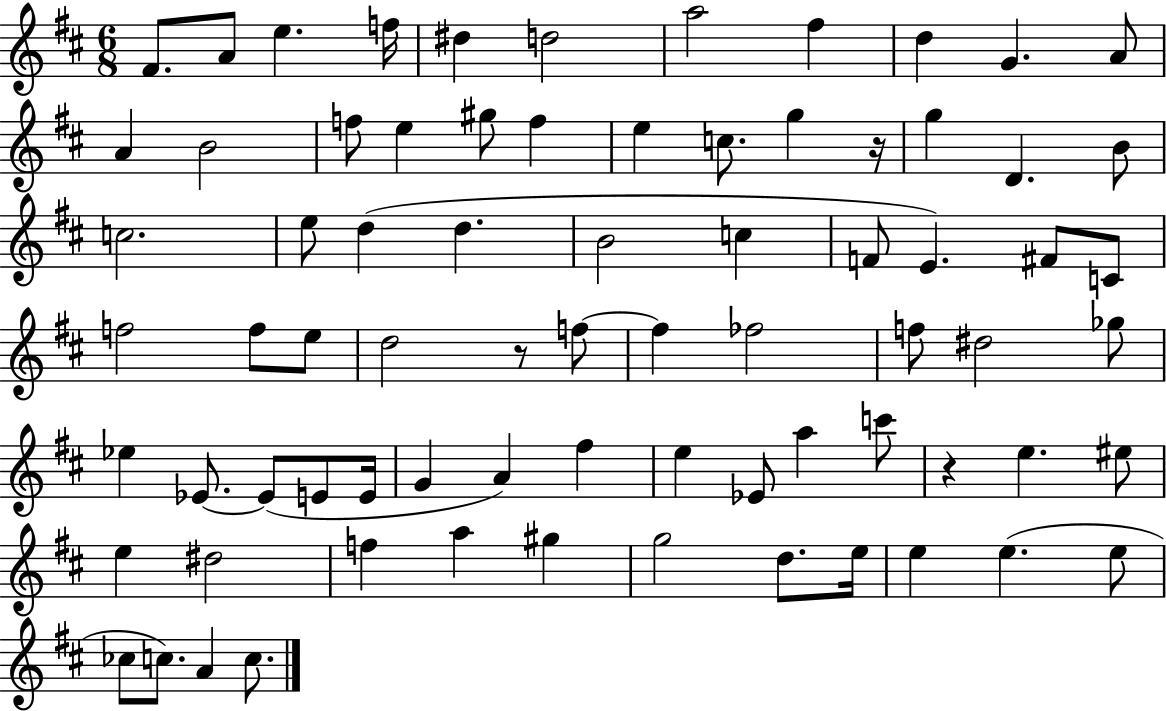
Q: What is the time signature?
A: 6/8